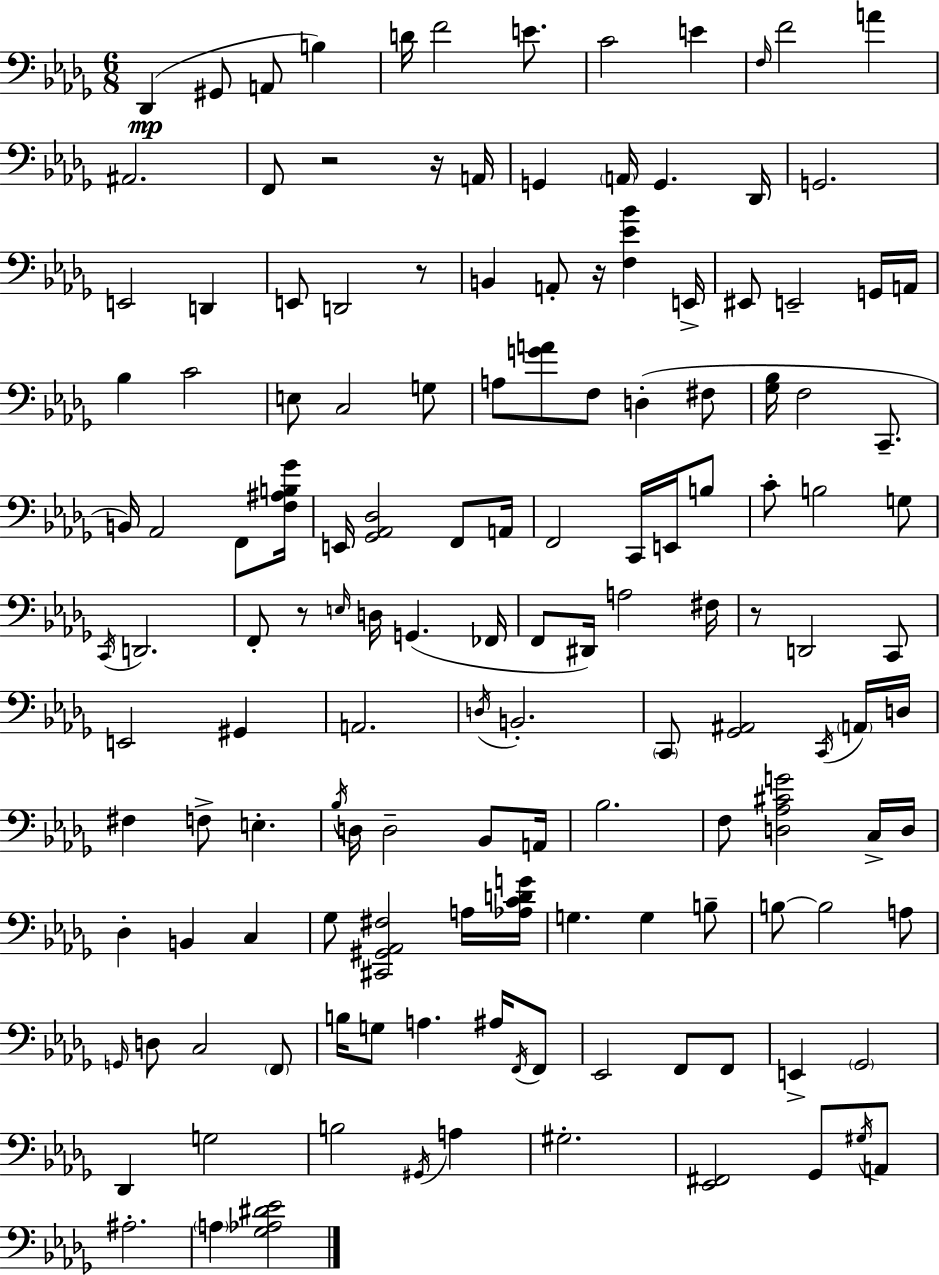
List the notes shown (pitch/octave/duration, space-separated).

Db2/q G#2/e A2/e B3/q D4/s F4/h E4/e. C4/h E4/q {F3/s} F4/h A4/q A#2/h. F2/e R/h R/s A2/s G2/q A2/s G2/q. Db2/s G2/h. E2/h D2/q E2/e D2/h R/e B2/q A2/e R/s [F3,Eb4,Bb4]/q E2/s E#2/e E2/h G2/s A2/s Bb3/q C4/h E3/e C3/h G3/e A3/e [G4,A4]/e F3/e D3/q F#3/e [Gb3,Bb3]/s F3/h C2/e. B2/s Ab2/h F2/e [F3,A#3,B3,Gb4]/s E2/s [Gb2,Ab2,Db3]/h F2/e A2/s F2/h C2/s E2/s B3/e C4/e B3/h G3/e {C2/s} D2/h. F2/e R/e {E3/s} D3/s G2/q. Fb2/s F2/e D#2/s A3/h F#3/s R/e D2/h C2/e E2/h G#2/q A2/h. {D3/s} B2/h. C2/e [Gb2,A#2]/h {C2/s} A2/s D3/s F#3/q F3/e E3/q. {Bb3/s} D3/s D3/h Bb2/e A2/s Bb3/h. F3/e [D3,Ab3,C#4,G4]/h C3/s D3/s Db3/q B2/q C3/q Gb3/e [C#2,G#2,Ab2,F#3]/h A3/s [Ab3,C4,D4,G4]/s G3/q. G3/q B3/e B3/e B3/h A3/e {G2/s} D3/e C3/h F2/e B3/s G3/e A3/q. A#3/s {F2/s} F2/e Eb2/h F2/e F2/e E2/q Gb2/h Db2/q G3/h B3/h {G#2/s} A3/q G#3/h. [Eb2,F#2]/h Gb2/e {G#3/s} A2/e A#3/h. A3/q [Gb3,Ab3,D#4,Eb4]/h